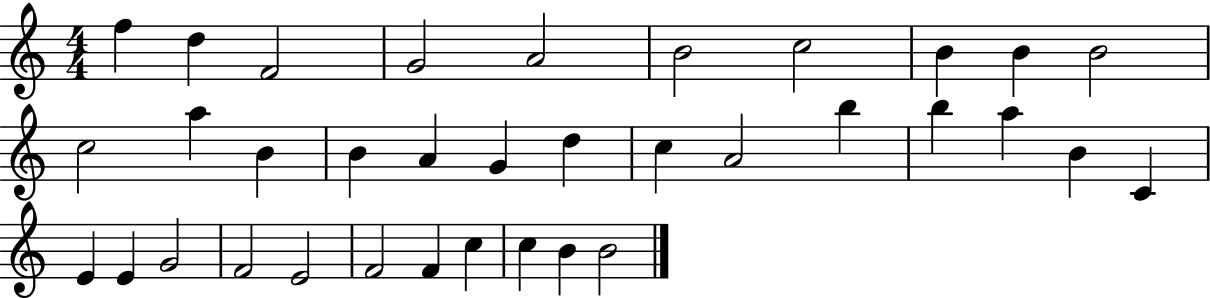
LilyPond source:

{
  \clef treble
  \numericTimeSignature
  \time 4/4
  \key c \major
  f''4 d''4 f'2 | g'2 a'2 | b'2 c''2 | b'4 b'4 b'2 | \break c''2 a''4 b'4 | b'4 a'4 g'4 d''4 | c''4 a'2 b''4 | b''4 a''4 b'4 c'4 | \break e'4 e'4 g'2 | f'2 e'2 | f'2 f'4 c''4 | c''4 b'4 b'2 | \break \bar "|."
}